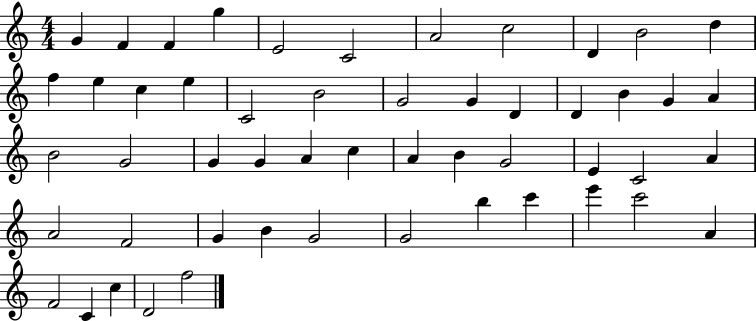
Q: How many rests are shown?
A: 0